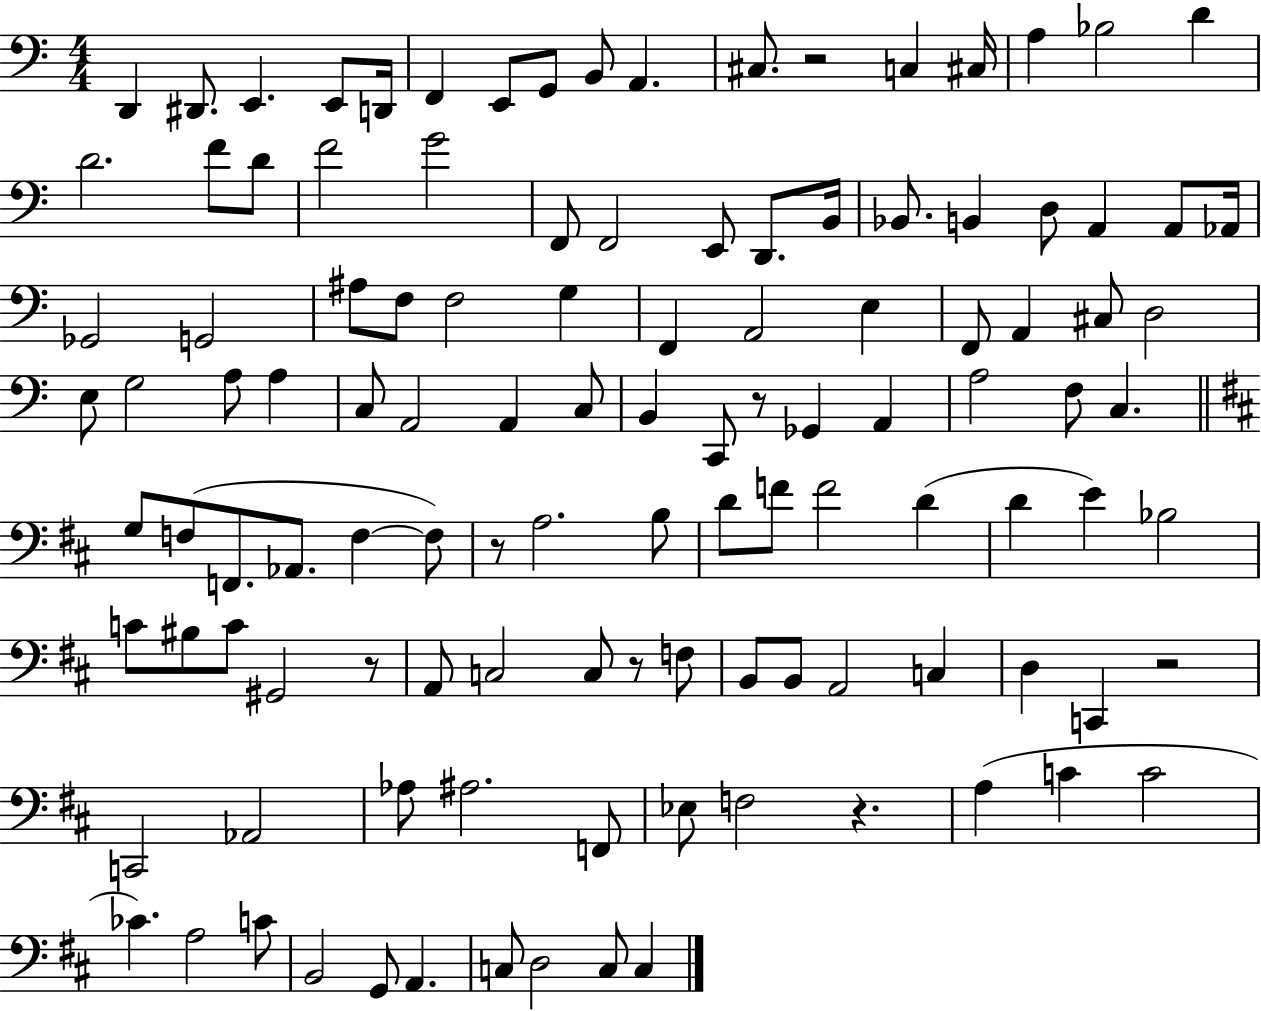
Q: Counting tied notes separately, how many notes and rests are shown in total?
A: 116